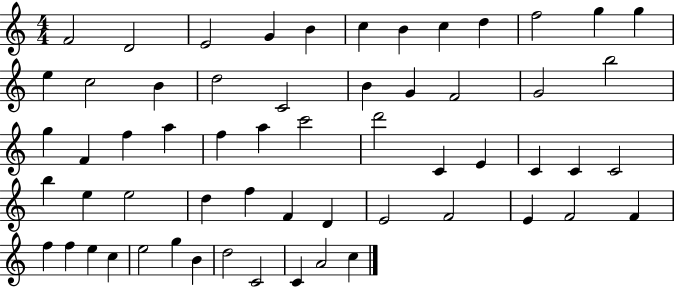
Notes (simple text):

F4/h D4/h E4/h G4/q B4/q C5/q B4/q C5/q D5/q F5/h G5/q G5/q E5/q C5/h B4/q D5/h C4/h B4/q G4/q F4/h G4/h B5/h G5/q F4/q F5/q A5/q F5/q A5/q C6/h D6/h C4/q E4/q C4/q C4/q C4/h B5/q E5/q E5/h D5/q F5/q F4/q D4/q E4/h F4/h E4/q F4/h F4/q F5/q F5/q E5/q C5/q E5/h G5/q B4/q D5/h C4/h C4/q A4/h C5/q